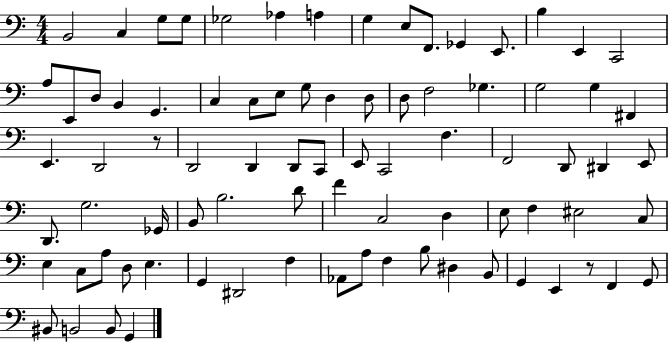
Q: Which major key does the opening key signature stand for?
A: C major